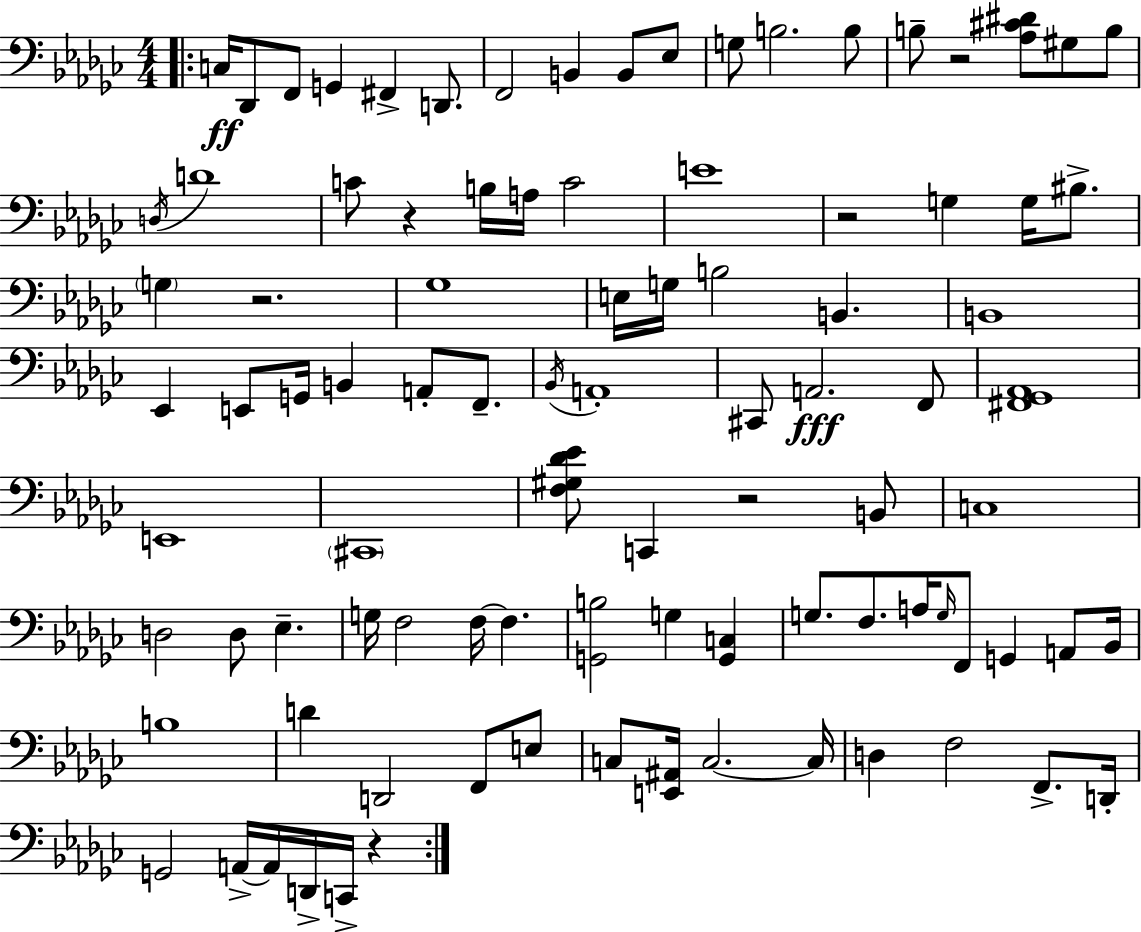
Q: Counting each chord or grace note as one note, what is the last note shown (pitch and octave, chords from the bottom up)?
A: C2